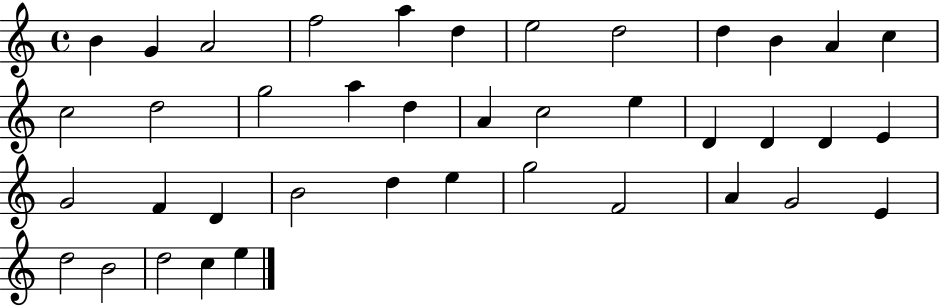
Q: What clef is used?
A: treble